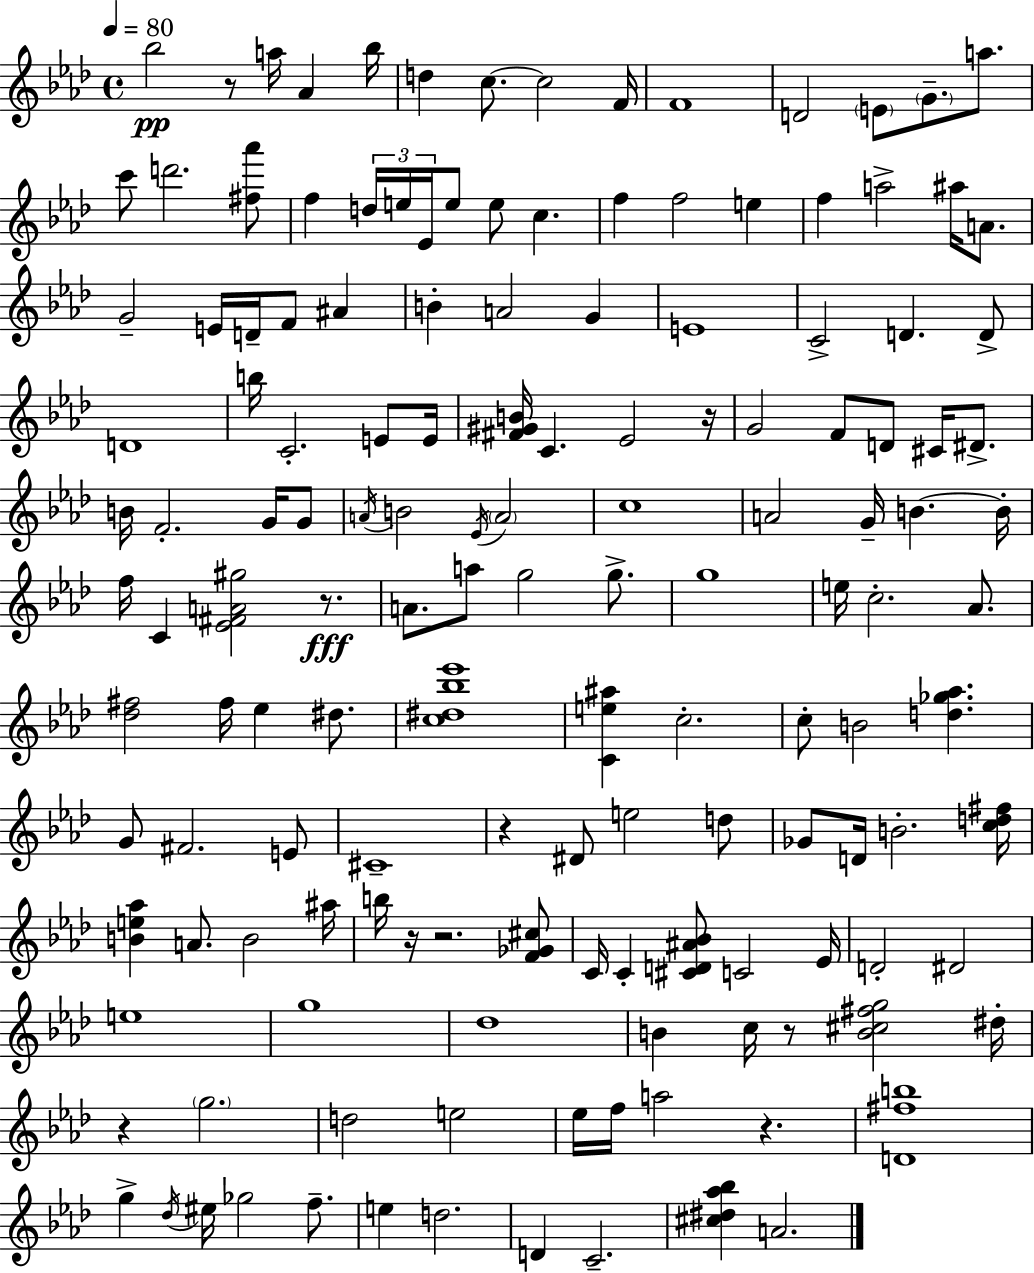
{
  \clef treble
  \time 4/4
  \defaultTimeSignature
  \key f \minor
  \tempo 4 = 80
  bes''2\pp r8 a''16 aes'4 bes''16 | d''4 c''8.~ c''2 f'16 | f'1 | d'2 \parenthesize e'8 \parenthesize g'8.-- a''8. | \break c'''8 d'''2. <fis'' aes'''>8 | f''4 \tuplet 3/2 { d''16 e''16 ees'16 } e''8 e''8 c''4. | f''4 f''2 e''4 | f''4 a''2-> ais''16 a'8. | \break g'2-- e'16 d'16-- f'8 ais'4 | b'4-. a'2 g'4 | e'1 | c'2-> d'4. d'8-> | \break d'1 | b''16 c'2.-. e'8 e'16 | <fis' gis' b'>16 c'4. ees'2 r16 | g'2 f'8 d'8 cis'16 dis'8.-> | \break b'16 f'2.-. g'16 g'8 | \acciaccatura { a'16 } b'2 \acciaccatura { ees'16 } \parenthesize a'2 | c''1 | a'2 g'16-- b'4.~ b'16-. | \break f''16 c'4 <ees' fis' a' gis''>2 r8.\fff | a'8. a''8 g''2 g''8.-> | g''1 | e''16 c''2.-. aes'8. | \break <des'' fis''>2 fis''16 ees''4 dis''8. | <c'' dis'' bes'' ees'''>1 | <c' e'' ais''>4 c''2.-. | c''8-. b'2 <d'' ges'' aes''>4. | \break g'8 fis'2. e'8 | cis'1-- | r4 dis'8 e''2 d''8 | ges'8 d'16 b'2.-. <c'' d'' fis''>16 | \break <b' e'' aes''>4 a'8. b'2 ais''16 | b''16 r16 r2. <f' ges' cis''>8 | c'16 c'4-. <cis' d' ais' bes'>8 c'2 ees'16 | d'2-. dis'2 | \break e''1 | g''1 | des''1 | b'4 c''16 r8 <b' cis'' fis'' g''>2 dis''16-. | \break r4 \parenthesize g''2. | d''2 e''2 | ees''16 f''16 a''2 r4. | <d' fis'' b''>1 | \break g''4-> \acciaccatura { des''16 } eis''16 ges''2 f''8.-- | e''4 d''2. | d'4 c'2.-- | <cis'' dis'' aes'' bes''>4 a'2. | \break \bar "|."
}